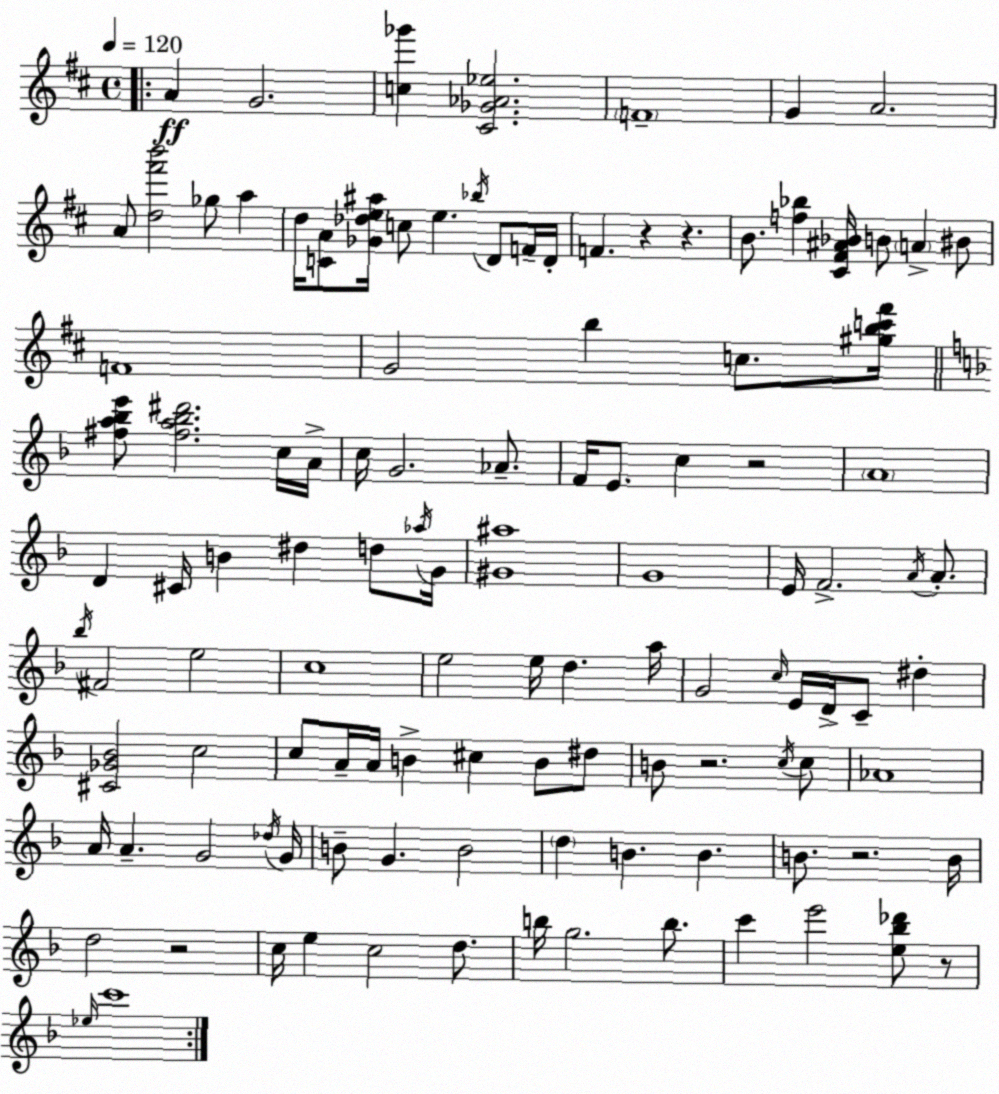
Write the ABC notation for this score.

X:1
T:
M:C
L:1/8
Q:1/4=120
K:D
|: !ff!A2 G6 | [=c_g']2 [^C_G_A_e]6 | !tenuto!=F8 | G2 A6 |
A [df'b']4 _g a2 | d/2 [=CA] [_G_de^a]/2 =c e3 {/_b/2} =D !tenuto!=F/2 .=D/2 | =F3 z2 z3 | B3/2 [=f_b]2 [C^F^A_B]/2 =B !accent!=A2 ^B |
=F8 | G4 b2 =c3/2 [^gb=c'f']/2 ||
K:F
[^fabe'] [^fab^d']6 c/2 !accent!A/2 | c/2 G6 !tenuto!_A3/2 | F/2 E3/2 c2 z4 | A8 |
D2 ^C/2 =B2 ^d2 =d {/_a/2} G/2 | [^G^a]8 | G8 | E/2 !accent!F6 {/A/2} .A3/2 |
{/b/2} ^F4 e4 | c8 | e4 e/2 d3 a/2 | G4 {c/2} E/2 !accent!D/2 !tenuto!C .^d2 |
[^C_GB]4 =c4 | c !tenuto!A/2 A/2 !accent!=B2 ^c2 =B ^d | =B z6 {/c/2} c | _A8 |
A/2 !tenuto!A3 G4 {/_d/2} G/2 | !tenuto!=B G3 =B4 | d2 =B3 =B3 | =B3/2 z6 =B/2 |
d4 z4 | c/2 e2 c4 d3/2 | =b/2 g6 =b3/2 | c'2 e'4 [eb_d'] z |
{_e/2} c'8 :|